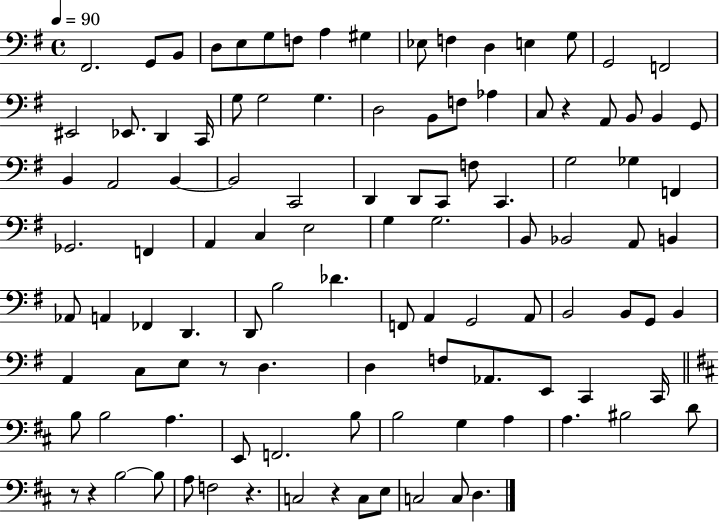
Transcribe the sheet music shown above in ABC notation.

X:1
T:
M:C
L:1/8
Q:1/4=90
K:G clef=bass
F,,6 G,, B,, | D, E, G, =F, A,2 ^G,2 | _E, =F,2 D,2 =E,2 G, | G,,4 =F,,4 |
^E,,4 _E,,3/2 D,,2 C,,/2 | G, G,4 G,3 | D,4 B,, =F, _A,2 | C, z2 A,, B,, B,,2 G,, |
B,,2 A,,4 B,,2- | B,,4 C,,4 | D,,2 D,, C,, =F, C,,3 | G,4 _G,2 =F,,2 |
_G,,6 =F,,2 | A,,2 C,2 E,4 | G,2 G,6 | B,, _B,,4 A,, =B,,2 |
_A,, =A,,2 _F,,2 D,,3 | D,, B,4 _D3 | =F,, A,,2 G,,4 A,, | B,,4 B,, G,, B,,2 |
A,,2 C, E, z D,3 | D,2 =F, _A,,3/2 E,, C,,2 C,,/2 ||
K:D clef=bass
B, B,4 A,3 | E,, =F,,6 B, | B,4 G,2 A,2 | A,3 ^B,4 D |
z z2 B,4- B, | A, =F,4 z3 | =C,4 z2 =C, E, | =C,4 =C, D,3 |]